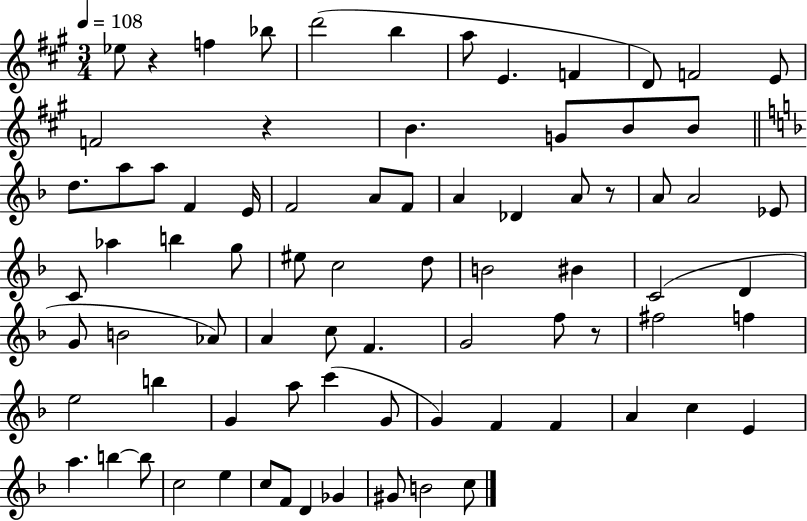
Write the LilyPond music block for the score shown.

{
  \clef treble
  \numericTimeSignature
  \time 3/4
  \key a \major
  \tempo 4 = 108
  ees''8 r4 f''4 bes''8 | d'''2( b''4 | a''8 e'4. f'4 | d'8) f'2 e'8 | \break f'2 r4 | b'4. g'8 b'8 b'8 | \bar "||" \break \key f \major d''8. a''8 a''8 f'4 e'16 | f'2 a'8 f'8 | a'4 des'4 a'8 r8 | a'8 a'2 ees'8 | \break c'8 aes''4 b''4 g''8 | eis''8 c''2 d''8 | b'2 bis'4 | c'2( d'4 | \break g'8 b'2 aes'8) | a'4 c''8 f'4. | g'2 f''8 r8 | fis''2 f''4 | \break e''2 b''4 | g'4 a''8 c'''4( g'8 | g'4) f'4 f'4 | a'4 c''4 e'4 | \break a''4. b''4~ b''8 | c''2 e''4 | c''8 f'8 d'4 ges'4 | gis'8 b'2 c''8 | \break \bar "|."
}